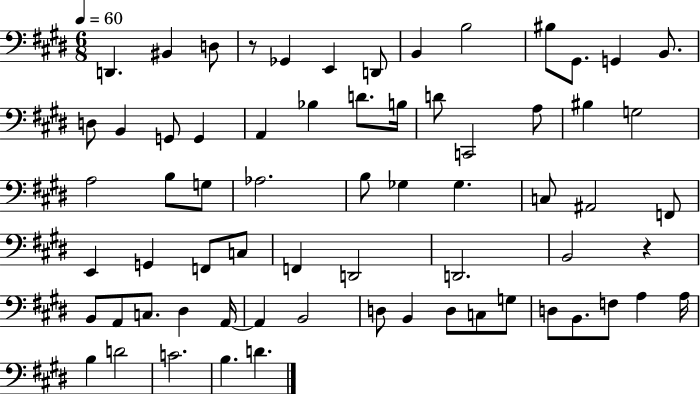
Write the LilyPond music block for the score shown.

{
  \clef bass
  \numericTimeSignature
  \time 6/8
  \key e \major
  \tempo 4 = 60
  d,4. bis,4 d8 | r8 ges,4 e,4 d,8 | b,4 b2 | bis8 gis,8. g,4 b,8. | \break d8 b,4 g,8 g,4 | a,4 bes4 d'8. b16 | d'8 c,2 a8 | bis4 g2 | \break a2 b8 g8 | aes2. | b8 ges4 ges4. | c8 ais,2 f,8 | \break e,4 g,4 f,8 c8 | f,4 d,2 | d,2. | b,2 r4 | \break b,8 a,8 c8. dis4 a,16~ | a,4 b,2 | d8 b,4 d8 c8 g8 | d8 b,8. f8 a4 a16 | \break b4 d'2 | c'2. | b4. d'4. | \bar "|."
}